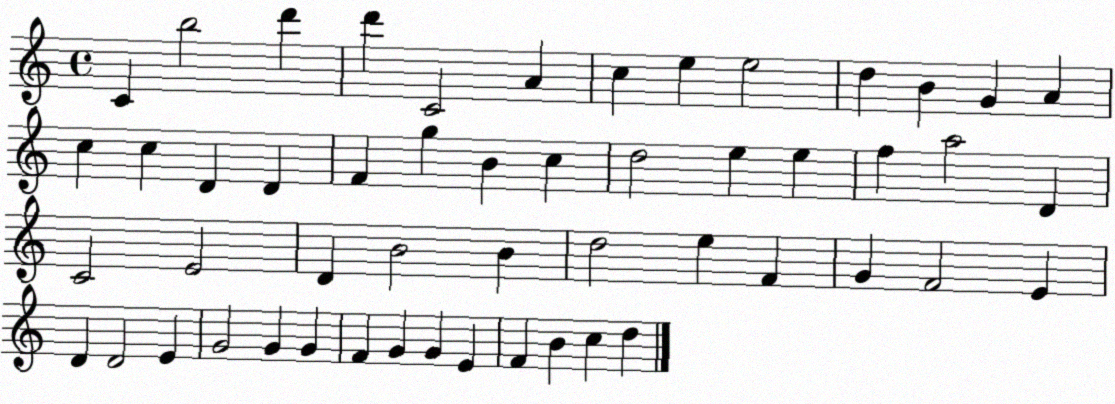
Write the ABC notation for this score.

X:1
T:
M:C
L:1/8
K:C
C2 b4 d'2 | d'2 C4 A2 | c2 e2 e4 | d2 B2 G2 A2 |
c2 c2 D2 D2 | F2 g2 B2 c2 | d4 e2 e2 | f2 a4 D2 |
C4 E4 | D2 B4 B2 | d4 e2 F2 | G2 F4 E2 |
D2 D4 E2 | G4 G2 G2 | F2 G2 G2 E2 | F2 B2 c2 d2 |]